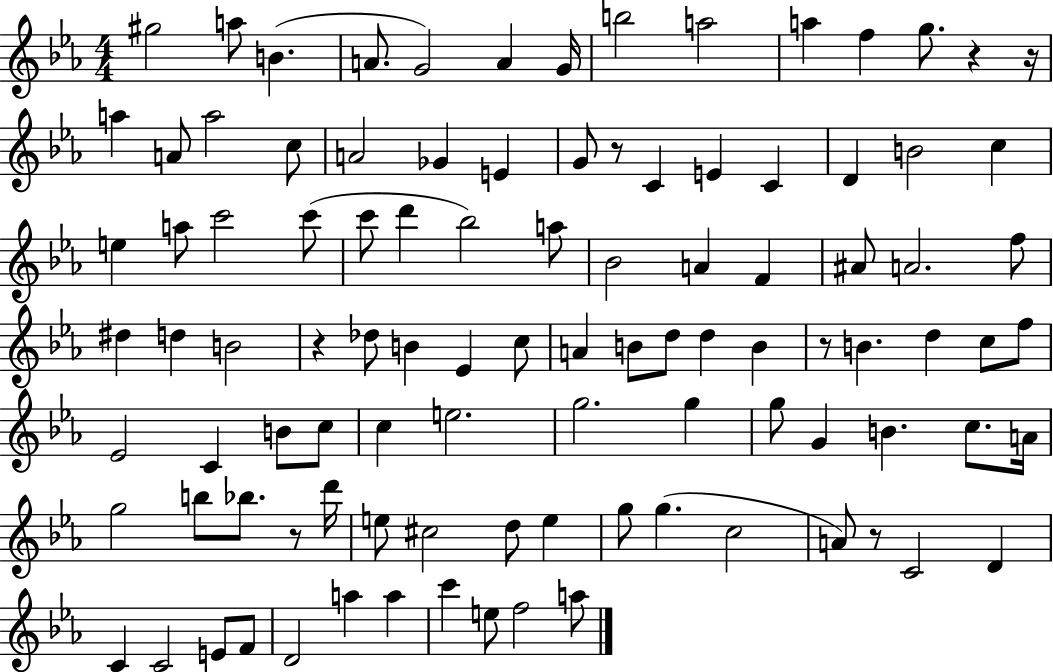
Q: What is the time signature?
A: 4/4